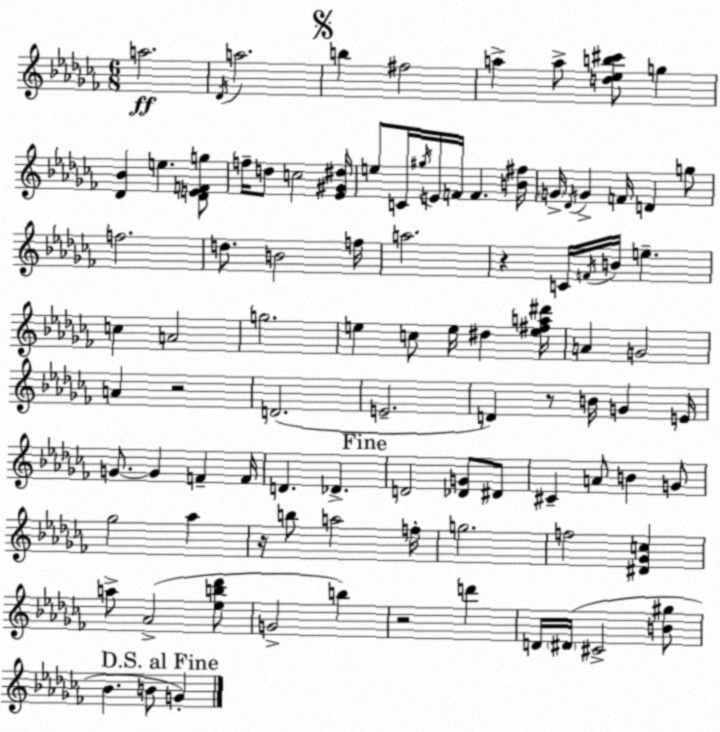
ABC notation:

X:1
T:
M:6/8
L:1/8
K:Abm
!ff!=a6 | {/D/2} =a6 !segno!| =b2 ^f4 | !accent!=a2 !accent!=a [=de=b^c'] =g2 |
[DB]2 =e3 [D=E=F=g] | !tenuto!=f/2 =d =c4 [E^G^d]/2 | =e =C/2 {/^g/2} =E/2 =F/2 =F3 [=B^f]/2 | !accent!=G/2 {/D/2} !accent!=G2 =F/2 =D2 =g |
=f6 | =d3/2 =B4 =f/2 | =a6 | z2 =C/2 {/=F/2} =B/2 !tenuto!=e3 |
=c2 =A4 | =g6 | =e2 =c =e/2 ^d2 [=e^f=a^d']/2 | =A2 =G4 |
=A2 z4 | (=D6 | !tenuto!=E6 | =D2) z =B/2 =G2 =E/2 |
=G3/2- =G2 !tenuto!=F2 =F/2 | =D3 !accent!_D3 "^Fine"| =D4 [_D=G] ^D | !tenuto!^C2 =A =B2 =G |
g4 a2 | z/2 =b =a4 .=f/2 | =g6 | =f4 [^DG=c]2 |
!accent!=a (!accent!_A4 [e=bd'] | !accent!=G4 =b2) | z4 =d'2 | =D/2 (^D/2 !accent!^C4 [=B^g] |
B3 =B .=G2) "^D.S. al Fine"|]